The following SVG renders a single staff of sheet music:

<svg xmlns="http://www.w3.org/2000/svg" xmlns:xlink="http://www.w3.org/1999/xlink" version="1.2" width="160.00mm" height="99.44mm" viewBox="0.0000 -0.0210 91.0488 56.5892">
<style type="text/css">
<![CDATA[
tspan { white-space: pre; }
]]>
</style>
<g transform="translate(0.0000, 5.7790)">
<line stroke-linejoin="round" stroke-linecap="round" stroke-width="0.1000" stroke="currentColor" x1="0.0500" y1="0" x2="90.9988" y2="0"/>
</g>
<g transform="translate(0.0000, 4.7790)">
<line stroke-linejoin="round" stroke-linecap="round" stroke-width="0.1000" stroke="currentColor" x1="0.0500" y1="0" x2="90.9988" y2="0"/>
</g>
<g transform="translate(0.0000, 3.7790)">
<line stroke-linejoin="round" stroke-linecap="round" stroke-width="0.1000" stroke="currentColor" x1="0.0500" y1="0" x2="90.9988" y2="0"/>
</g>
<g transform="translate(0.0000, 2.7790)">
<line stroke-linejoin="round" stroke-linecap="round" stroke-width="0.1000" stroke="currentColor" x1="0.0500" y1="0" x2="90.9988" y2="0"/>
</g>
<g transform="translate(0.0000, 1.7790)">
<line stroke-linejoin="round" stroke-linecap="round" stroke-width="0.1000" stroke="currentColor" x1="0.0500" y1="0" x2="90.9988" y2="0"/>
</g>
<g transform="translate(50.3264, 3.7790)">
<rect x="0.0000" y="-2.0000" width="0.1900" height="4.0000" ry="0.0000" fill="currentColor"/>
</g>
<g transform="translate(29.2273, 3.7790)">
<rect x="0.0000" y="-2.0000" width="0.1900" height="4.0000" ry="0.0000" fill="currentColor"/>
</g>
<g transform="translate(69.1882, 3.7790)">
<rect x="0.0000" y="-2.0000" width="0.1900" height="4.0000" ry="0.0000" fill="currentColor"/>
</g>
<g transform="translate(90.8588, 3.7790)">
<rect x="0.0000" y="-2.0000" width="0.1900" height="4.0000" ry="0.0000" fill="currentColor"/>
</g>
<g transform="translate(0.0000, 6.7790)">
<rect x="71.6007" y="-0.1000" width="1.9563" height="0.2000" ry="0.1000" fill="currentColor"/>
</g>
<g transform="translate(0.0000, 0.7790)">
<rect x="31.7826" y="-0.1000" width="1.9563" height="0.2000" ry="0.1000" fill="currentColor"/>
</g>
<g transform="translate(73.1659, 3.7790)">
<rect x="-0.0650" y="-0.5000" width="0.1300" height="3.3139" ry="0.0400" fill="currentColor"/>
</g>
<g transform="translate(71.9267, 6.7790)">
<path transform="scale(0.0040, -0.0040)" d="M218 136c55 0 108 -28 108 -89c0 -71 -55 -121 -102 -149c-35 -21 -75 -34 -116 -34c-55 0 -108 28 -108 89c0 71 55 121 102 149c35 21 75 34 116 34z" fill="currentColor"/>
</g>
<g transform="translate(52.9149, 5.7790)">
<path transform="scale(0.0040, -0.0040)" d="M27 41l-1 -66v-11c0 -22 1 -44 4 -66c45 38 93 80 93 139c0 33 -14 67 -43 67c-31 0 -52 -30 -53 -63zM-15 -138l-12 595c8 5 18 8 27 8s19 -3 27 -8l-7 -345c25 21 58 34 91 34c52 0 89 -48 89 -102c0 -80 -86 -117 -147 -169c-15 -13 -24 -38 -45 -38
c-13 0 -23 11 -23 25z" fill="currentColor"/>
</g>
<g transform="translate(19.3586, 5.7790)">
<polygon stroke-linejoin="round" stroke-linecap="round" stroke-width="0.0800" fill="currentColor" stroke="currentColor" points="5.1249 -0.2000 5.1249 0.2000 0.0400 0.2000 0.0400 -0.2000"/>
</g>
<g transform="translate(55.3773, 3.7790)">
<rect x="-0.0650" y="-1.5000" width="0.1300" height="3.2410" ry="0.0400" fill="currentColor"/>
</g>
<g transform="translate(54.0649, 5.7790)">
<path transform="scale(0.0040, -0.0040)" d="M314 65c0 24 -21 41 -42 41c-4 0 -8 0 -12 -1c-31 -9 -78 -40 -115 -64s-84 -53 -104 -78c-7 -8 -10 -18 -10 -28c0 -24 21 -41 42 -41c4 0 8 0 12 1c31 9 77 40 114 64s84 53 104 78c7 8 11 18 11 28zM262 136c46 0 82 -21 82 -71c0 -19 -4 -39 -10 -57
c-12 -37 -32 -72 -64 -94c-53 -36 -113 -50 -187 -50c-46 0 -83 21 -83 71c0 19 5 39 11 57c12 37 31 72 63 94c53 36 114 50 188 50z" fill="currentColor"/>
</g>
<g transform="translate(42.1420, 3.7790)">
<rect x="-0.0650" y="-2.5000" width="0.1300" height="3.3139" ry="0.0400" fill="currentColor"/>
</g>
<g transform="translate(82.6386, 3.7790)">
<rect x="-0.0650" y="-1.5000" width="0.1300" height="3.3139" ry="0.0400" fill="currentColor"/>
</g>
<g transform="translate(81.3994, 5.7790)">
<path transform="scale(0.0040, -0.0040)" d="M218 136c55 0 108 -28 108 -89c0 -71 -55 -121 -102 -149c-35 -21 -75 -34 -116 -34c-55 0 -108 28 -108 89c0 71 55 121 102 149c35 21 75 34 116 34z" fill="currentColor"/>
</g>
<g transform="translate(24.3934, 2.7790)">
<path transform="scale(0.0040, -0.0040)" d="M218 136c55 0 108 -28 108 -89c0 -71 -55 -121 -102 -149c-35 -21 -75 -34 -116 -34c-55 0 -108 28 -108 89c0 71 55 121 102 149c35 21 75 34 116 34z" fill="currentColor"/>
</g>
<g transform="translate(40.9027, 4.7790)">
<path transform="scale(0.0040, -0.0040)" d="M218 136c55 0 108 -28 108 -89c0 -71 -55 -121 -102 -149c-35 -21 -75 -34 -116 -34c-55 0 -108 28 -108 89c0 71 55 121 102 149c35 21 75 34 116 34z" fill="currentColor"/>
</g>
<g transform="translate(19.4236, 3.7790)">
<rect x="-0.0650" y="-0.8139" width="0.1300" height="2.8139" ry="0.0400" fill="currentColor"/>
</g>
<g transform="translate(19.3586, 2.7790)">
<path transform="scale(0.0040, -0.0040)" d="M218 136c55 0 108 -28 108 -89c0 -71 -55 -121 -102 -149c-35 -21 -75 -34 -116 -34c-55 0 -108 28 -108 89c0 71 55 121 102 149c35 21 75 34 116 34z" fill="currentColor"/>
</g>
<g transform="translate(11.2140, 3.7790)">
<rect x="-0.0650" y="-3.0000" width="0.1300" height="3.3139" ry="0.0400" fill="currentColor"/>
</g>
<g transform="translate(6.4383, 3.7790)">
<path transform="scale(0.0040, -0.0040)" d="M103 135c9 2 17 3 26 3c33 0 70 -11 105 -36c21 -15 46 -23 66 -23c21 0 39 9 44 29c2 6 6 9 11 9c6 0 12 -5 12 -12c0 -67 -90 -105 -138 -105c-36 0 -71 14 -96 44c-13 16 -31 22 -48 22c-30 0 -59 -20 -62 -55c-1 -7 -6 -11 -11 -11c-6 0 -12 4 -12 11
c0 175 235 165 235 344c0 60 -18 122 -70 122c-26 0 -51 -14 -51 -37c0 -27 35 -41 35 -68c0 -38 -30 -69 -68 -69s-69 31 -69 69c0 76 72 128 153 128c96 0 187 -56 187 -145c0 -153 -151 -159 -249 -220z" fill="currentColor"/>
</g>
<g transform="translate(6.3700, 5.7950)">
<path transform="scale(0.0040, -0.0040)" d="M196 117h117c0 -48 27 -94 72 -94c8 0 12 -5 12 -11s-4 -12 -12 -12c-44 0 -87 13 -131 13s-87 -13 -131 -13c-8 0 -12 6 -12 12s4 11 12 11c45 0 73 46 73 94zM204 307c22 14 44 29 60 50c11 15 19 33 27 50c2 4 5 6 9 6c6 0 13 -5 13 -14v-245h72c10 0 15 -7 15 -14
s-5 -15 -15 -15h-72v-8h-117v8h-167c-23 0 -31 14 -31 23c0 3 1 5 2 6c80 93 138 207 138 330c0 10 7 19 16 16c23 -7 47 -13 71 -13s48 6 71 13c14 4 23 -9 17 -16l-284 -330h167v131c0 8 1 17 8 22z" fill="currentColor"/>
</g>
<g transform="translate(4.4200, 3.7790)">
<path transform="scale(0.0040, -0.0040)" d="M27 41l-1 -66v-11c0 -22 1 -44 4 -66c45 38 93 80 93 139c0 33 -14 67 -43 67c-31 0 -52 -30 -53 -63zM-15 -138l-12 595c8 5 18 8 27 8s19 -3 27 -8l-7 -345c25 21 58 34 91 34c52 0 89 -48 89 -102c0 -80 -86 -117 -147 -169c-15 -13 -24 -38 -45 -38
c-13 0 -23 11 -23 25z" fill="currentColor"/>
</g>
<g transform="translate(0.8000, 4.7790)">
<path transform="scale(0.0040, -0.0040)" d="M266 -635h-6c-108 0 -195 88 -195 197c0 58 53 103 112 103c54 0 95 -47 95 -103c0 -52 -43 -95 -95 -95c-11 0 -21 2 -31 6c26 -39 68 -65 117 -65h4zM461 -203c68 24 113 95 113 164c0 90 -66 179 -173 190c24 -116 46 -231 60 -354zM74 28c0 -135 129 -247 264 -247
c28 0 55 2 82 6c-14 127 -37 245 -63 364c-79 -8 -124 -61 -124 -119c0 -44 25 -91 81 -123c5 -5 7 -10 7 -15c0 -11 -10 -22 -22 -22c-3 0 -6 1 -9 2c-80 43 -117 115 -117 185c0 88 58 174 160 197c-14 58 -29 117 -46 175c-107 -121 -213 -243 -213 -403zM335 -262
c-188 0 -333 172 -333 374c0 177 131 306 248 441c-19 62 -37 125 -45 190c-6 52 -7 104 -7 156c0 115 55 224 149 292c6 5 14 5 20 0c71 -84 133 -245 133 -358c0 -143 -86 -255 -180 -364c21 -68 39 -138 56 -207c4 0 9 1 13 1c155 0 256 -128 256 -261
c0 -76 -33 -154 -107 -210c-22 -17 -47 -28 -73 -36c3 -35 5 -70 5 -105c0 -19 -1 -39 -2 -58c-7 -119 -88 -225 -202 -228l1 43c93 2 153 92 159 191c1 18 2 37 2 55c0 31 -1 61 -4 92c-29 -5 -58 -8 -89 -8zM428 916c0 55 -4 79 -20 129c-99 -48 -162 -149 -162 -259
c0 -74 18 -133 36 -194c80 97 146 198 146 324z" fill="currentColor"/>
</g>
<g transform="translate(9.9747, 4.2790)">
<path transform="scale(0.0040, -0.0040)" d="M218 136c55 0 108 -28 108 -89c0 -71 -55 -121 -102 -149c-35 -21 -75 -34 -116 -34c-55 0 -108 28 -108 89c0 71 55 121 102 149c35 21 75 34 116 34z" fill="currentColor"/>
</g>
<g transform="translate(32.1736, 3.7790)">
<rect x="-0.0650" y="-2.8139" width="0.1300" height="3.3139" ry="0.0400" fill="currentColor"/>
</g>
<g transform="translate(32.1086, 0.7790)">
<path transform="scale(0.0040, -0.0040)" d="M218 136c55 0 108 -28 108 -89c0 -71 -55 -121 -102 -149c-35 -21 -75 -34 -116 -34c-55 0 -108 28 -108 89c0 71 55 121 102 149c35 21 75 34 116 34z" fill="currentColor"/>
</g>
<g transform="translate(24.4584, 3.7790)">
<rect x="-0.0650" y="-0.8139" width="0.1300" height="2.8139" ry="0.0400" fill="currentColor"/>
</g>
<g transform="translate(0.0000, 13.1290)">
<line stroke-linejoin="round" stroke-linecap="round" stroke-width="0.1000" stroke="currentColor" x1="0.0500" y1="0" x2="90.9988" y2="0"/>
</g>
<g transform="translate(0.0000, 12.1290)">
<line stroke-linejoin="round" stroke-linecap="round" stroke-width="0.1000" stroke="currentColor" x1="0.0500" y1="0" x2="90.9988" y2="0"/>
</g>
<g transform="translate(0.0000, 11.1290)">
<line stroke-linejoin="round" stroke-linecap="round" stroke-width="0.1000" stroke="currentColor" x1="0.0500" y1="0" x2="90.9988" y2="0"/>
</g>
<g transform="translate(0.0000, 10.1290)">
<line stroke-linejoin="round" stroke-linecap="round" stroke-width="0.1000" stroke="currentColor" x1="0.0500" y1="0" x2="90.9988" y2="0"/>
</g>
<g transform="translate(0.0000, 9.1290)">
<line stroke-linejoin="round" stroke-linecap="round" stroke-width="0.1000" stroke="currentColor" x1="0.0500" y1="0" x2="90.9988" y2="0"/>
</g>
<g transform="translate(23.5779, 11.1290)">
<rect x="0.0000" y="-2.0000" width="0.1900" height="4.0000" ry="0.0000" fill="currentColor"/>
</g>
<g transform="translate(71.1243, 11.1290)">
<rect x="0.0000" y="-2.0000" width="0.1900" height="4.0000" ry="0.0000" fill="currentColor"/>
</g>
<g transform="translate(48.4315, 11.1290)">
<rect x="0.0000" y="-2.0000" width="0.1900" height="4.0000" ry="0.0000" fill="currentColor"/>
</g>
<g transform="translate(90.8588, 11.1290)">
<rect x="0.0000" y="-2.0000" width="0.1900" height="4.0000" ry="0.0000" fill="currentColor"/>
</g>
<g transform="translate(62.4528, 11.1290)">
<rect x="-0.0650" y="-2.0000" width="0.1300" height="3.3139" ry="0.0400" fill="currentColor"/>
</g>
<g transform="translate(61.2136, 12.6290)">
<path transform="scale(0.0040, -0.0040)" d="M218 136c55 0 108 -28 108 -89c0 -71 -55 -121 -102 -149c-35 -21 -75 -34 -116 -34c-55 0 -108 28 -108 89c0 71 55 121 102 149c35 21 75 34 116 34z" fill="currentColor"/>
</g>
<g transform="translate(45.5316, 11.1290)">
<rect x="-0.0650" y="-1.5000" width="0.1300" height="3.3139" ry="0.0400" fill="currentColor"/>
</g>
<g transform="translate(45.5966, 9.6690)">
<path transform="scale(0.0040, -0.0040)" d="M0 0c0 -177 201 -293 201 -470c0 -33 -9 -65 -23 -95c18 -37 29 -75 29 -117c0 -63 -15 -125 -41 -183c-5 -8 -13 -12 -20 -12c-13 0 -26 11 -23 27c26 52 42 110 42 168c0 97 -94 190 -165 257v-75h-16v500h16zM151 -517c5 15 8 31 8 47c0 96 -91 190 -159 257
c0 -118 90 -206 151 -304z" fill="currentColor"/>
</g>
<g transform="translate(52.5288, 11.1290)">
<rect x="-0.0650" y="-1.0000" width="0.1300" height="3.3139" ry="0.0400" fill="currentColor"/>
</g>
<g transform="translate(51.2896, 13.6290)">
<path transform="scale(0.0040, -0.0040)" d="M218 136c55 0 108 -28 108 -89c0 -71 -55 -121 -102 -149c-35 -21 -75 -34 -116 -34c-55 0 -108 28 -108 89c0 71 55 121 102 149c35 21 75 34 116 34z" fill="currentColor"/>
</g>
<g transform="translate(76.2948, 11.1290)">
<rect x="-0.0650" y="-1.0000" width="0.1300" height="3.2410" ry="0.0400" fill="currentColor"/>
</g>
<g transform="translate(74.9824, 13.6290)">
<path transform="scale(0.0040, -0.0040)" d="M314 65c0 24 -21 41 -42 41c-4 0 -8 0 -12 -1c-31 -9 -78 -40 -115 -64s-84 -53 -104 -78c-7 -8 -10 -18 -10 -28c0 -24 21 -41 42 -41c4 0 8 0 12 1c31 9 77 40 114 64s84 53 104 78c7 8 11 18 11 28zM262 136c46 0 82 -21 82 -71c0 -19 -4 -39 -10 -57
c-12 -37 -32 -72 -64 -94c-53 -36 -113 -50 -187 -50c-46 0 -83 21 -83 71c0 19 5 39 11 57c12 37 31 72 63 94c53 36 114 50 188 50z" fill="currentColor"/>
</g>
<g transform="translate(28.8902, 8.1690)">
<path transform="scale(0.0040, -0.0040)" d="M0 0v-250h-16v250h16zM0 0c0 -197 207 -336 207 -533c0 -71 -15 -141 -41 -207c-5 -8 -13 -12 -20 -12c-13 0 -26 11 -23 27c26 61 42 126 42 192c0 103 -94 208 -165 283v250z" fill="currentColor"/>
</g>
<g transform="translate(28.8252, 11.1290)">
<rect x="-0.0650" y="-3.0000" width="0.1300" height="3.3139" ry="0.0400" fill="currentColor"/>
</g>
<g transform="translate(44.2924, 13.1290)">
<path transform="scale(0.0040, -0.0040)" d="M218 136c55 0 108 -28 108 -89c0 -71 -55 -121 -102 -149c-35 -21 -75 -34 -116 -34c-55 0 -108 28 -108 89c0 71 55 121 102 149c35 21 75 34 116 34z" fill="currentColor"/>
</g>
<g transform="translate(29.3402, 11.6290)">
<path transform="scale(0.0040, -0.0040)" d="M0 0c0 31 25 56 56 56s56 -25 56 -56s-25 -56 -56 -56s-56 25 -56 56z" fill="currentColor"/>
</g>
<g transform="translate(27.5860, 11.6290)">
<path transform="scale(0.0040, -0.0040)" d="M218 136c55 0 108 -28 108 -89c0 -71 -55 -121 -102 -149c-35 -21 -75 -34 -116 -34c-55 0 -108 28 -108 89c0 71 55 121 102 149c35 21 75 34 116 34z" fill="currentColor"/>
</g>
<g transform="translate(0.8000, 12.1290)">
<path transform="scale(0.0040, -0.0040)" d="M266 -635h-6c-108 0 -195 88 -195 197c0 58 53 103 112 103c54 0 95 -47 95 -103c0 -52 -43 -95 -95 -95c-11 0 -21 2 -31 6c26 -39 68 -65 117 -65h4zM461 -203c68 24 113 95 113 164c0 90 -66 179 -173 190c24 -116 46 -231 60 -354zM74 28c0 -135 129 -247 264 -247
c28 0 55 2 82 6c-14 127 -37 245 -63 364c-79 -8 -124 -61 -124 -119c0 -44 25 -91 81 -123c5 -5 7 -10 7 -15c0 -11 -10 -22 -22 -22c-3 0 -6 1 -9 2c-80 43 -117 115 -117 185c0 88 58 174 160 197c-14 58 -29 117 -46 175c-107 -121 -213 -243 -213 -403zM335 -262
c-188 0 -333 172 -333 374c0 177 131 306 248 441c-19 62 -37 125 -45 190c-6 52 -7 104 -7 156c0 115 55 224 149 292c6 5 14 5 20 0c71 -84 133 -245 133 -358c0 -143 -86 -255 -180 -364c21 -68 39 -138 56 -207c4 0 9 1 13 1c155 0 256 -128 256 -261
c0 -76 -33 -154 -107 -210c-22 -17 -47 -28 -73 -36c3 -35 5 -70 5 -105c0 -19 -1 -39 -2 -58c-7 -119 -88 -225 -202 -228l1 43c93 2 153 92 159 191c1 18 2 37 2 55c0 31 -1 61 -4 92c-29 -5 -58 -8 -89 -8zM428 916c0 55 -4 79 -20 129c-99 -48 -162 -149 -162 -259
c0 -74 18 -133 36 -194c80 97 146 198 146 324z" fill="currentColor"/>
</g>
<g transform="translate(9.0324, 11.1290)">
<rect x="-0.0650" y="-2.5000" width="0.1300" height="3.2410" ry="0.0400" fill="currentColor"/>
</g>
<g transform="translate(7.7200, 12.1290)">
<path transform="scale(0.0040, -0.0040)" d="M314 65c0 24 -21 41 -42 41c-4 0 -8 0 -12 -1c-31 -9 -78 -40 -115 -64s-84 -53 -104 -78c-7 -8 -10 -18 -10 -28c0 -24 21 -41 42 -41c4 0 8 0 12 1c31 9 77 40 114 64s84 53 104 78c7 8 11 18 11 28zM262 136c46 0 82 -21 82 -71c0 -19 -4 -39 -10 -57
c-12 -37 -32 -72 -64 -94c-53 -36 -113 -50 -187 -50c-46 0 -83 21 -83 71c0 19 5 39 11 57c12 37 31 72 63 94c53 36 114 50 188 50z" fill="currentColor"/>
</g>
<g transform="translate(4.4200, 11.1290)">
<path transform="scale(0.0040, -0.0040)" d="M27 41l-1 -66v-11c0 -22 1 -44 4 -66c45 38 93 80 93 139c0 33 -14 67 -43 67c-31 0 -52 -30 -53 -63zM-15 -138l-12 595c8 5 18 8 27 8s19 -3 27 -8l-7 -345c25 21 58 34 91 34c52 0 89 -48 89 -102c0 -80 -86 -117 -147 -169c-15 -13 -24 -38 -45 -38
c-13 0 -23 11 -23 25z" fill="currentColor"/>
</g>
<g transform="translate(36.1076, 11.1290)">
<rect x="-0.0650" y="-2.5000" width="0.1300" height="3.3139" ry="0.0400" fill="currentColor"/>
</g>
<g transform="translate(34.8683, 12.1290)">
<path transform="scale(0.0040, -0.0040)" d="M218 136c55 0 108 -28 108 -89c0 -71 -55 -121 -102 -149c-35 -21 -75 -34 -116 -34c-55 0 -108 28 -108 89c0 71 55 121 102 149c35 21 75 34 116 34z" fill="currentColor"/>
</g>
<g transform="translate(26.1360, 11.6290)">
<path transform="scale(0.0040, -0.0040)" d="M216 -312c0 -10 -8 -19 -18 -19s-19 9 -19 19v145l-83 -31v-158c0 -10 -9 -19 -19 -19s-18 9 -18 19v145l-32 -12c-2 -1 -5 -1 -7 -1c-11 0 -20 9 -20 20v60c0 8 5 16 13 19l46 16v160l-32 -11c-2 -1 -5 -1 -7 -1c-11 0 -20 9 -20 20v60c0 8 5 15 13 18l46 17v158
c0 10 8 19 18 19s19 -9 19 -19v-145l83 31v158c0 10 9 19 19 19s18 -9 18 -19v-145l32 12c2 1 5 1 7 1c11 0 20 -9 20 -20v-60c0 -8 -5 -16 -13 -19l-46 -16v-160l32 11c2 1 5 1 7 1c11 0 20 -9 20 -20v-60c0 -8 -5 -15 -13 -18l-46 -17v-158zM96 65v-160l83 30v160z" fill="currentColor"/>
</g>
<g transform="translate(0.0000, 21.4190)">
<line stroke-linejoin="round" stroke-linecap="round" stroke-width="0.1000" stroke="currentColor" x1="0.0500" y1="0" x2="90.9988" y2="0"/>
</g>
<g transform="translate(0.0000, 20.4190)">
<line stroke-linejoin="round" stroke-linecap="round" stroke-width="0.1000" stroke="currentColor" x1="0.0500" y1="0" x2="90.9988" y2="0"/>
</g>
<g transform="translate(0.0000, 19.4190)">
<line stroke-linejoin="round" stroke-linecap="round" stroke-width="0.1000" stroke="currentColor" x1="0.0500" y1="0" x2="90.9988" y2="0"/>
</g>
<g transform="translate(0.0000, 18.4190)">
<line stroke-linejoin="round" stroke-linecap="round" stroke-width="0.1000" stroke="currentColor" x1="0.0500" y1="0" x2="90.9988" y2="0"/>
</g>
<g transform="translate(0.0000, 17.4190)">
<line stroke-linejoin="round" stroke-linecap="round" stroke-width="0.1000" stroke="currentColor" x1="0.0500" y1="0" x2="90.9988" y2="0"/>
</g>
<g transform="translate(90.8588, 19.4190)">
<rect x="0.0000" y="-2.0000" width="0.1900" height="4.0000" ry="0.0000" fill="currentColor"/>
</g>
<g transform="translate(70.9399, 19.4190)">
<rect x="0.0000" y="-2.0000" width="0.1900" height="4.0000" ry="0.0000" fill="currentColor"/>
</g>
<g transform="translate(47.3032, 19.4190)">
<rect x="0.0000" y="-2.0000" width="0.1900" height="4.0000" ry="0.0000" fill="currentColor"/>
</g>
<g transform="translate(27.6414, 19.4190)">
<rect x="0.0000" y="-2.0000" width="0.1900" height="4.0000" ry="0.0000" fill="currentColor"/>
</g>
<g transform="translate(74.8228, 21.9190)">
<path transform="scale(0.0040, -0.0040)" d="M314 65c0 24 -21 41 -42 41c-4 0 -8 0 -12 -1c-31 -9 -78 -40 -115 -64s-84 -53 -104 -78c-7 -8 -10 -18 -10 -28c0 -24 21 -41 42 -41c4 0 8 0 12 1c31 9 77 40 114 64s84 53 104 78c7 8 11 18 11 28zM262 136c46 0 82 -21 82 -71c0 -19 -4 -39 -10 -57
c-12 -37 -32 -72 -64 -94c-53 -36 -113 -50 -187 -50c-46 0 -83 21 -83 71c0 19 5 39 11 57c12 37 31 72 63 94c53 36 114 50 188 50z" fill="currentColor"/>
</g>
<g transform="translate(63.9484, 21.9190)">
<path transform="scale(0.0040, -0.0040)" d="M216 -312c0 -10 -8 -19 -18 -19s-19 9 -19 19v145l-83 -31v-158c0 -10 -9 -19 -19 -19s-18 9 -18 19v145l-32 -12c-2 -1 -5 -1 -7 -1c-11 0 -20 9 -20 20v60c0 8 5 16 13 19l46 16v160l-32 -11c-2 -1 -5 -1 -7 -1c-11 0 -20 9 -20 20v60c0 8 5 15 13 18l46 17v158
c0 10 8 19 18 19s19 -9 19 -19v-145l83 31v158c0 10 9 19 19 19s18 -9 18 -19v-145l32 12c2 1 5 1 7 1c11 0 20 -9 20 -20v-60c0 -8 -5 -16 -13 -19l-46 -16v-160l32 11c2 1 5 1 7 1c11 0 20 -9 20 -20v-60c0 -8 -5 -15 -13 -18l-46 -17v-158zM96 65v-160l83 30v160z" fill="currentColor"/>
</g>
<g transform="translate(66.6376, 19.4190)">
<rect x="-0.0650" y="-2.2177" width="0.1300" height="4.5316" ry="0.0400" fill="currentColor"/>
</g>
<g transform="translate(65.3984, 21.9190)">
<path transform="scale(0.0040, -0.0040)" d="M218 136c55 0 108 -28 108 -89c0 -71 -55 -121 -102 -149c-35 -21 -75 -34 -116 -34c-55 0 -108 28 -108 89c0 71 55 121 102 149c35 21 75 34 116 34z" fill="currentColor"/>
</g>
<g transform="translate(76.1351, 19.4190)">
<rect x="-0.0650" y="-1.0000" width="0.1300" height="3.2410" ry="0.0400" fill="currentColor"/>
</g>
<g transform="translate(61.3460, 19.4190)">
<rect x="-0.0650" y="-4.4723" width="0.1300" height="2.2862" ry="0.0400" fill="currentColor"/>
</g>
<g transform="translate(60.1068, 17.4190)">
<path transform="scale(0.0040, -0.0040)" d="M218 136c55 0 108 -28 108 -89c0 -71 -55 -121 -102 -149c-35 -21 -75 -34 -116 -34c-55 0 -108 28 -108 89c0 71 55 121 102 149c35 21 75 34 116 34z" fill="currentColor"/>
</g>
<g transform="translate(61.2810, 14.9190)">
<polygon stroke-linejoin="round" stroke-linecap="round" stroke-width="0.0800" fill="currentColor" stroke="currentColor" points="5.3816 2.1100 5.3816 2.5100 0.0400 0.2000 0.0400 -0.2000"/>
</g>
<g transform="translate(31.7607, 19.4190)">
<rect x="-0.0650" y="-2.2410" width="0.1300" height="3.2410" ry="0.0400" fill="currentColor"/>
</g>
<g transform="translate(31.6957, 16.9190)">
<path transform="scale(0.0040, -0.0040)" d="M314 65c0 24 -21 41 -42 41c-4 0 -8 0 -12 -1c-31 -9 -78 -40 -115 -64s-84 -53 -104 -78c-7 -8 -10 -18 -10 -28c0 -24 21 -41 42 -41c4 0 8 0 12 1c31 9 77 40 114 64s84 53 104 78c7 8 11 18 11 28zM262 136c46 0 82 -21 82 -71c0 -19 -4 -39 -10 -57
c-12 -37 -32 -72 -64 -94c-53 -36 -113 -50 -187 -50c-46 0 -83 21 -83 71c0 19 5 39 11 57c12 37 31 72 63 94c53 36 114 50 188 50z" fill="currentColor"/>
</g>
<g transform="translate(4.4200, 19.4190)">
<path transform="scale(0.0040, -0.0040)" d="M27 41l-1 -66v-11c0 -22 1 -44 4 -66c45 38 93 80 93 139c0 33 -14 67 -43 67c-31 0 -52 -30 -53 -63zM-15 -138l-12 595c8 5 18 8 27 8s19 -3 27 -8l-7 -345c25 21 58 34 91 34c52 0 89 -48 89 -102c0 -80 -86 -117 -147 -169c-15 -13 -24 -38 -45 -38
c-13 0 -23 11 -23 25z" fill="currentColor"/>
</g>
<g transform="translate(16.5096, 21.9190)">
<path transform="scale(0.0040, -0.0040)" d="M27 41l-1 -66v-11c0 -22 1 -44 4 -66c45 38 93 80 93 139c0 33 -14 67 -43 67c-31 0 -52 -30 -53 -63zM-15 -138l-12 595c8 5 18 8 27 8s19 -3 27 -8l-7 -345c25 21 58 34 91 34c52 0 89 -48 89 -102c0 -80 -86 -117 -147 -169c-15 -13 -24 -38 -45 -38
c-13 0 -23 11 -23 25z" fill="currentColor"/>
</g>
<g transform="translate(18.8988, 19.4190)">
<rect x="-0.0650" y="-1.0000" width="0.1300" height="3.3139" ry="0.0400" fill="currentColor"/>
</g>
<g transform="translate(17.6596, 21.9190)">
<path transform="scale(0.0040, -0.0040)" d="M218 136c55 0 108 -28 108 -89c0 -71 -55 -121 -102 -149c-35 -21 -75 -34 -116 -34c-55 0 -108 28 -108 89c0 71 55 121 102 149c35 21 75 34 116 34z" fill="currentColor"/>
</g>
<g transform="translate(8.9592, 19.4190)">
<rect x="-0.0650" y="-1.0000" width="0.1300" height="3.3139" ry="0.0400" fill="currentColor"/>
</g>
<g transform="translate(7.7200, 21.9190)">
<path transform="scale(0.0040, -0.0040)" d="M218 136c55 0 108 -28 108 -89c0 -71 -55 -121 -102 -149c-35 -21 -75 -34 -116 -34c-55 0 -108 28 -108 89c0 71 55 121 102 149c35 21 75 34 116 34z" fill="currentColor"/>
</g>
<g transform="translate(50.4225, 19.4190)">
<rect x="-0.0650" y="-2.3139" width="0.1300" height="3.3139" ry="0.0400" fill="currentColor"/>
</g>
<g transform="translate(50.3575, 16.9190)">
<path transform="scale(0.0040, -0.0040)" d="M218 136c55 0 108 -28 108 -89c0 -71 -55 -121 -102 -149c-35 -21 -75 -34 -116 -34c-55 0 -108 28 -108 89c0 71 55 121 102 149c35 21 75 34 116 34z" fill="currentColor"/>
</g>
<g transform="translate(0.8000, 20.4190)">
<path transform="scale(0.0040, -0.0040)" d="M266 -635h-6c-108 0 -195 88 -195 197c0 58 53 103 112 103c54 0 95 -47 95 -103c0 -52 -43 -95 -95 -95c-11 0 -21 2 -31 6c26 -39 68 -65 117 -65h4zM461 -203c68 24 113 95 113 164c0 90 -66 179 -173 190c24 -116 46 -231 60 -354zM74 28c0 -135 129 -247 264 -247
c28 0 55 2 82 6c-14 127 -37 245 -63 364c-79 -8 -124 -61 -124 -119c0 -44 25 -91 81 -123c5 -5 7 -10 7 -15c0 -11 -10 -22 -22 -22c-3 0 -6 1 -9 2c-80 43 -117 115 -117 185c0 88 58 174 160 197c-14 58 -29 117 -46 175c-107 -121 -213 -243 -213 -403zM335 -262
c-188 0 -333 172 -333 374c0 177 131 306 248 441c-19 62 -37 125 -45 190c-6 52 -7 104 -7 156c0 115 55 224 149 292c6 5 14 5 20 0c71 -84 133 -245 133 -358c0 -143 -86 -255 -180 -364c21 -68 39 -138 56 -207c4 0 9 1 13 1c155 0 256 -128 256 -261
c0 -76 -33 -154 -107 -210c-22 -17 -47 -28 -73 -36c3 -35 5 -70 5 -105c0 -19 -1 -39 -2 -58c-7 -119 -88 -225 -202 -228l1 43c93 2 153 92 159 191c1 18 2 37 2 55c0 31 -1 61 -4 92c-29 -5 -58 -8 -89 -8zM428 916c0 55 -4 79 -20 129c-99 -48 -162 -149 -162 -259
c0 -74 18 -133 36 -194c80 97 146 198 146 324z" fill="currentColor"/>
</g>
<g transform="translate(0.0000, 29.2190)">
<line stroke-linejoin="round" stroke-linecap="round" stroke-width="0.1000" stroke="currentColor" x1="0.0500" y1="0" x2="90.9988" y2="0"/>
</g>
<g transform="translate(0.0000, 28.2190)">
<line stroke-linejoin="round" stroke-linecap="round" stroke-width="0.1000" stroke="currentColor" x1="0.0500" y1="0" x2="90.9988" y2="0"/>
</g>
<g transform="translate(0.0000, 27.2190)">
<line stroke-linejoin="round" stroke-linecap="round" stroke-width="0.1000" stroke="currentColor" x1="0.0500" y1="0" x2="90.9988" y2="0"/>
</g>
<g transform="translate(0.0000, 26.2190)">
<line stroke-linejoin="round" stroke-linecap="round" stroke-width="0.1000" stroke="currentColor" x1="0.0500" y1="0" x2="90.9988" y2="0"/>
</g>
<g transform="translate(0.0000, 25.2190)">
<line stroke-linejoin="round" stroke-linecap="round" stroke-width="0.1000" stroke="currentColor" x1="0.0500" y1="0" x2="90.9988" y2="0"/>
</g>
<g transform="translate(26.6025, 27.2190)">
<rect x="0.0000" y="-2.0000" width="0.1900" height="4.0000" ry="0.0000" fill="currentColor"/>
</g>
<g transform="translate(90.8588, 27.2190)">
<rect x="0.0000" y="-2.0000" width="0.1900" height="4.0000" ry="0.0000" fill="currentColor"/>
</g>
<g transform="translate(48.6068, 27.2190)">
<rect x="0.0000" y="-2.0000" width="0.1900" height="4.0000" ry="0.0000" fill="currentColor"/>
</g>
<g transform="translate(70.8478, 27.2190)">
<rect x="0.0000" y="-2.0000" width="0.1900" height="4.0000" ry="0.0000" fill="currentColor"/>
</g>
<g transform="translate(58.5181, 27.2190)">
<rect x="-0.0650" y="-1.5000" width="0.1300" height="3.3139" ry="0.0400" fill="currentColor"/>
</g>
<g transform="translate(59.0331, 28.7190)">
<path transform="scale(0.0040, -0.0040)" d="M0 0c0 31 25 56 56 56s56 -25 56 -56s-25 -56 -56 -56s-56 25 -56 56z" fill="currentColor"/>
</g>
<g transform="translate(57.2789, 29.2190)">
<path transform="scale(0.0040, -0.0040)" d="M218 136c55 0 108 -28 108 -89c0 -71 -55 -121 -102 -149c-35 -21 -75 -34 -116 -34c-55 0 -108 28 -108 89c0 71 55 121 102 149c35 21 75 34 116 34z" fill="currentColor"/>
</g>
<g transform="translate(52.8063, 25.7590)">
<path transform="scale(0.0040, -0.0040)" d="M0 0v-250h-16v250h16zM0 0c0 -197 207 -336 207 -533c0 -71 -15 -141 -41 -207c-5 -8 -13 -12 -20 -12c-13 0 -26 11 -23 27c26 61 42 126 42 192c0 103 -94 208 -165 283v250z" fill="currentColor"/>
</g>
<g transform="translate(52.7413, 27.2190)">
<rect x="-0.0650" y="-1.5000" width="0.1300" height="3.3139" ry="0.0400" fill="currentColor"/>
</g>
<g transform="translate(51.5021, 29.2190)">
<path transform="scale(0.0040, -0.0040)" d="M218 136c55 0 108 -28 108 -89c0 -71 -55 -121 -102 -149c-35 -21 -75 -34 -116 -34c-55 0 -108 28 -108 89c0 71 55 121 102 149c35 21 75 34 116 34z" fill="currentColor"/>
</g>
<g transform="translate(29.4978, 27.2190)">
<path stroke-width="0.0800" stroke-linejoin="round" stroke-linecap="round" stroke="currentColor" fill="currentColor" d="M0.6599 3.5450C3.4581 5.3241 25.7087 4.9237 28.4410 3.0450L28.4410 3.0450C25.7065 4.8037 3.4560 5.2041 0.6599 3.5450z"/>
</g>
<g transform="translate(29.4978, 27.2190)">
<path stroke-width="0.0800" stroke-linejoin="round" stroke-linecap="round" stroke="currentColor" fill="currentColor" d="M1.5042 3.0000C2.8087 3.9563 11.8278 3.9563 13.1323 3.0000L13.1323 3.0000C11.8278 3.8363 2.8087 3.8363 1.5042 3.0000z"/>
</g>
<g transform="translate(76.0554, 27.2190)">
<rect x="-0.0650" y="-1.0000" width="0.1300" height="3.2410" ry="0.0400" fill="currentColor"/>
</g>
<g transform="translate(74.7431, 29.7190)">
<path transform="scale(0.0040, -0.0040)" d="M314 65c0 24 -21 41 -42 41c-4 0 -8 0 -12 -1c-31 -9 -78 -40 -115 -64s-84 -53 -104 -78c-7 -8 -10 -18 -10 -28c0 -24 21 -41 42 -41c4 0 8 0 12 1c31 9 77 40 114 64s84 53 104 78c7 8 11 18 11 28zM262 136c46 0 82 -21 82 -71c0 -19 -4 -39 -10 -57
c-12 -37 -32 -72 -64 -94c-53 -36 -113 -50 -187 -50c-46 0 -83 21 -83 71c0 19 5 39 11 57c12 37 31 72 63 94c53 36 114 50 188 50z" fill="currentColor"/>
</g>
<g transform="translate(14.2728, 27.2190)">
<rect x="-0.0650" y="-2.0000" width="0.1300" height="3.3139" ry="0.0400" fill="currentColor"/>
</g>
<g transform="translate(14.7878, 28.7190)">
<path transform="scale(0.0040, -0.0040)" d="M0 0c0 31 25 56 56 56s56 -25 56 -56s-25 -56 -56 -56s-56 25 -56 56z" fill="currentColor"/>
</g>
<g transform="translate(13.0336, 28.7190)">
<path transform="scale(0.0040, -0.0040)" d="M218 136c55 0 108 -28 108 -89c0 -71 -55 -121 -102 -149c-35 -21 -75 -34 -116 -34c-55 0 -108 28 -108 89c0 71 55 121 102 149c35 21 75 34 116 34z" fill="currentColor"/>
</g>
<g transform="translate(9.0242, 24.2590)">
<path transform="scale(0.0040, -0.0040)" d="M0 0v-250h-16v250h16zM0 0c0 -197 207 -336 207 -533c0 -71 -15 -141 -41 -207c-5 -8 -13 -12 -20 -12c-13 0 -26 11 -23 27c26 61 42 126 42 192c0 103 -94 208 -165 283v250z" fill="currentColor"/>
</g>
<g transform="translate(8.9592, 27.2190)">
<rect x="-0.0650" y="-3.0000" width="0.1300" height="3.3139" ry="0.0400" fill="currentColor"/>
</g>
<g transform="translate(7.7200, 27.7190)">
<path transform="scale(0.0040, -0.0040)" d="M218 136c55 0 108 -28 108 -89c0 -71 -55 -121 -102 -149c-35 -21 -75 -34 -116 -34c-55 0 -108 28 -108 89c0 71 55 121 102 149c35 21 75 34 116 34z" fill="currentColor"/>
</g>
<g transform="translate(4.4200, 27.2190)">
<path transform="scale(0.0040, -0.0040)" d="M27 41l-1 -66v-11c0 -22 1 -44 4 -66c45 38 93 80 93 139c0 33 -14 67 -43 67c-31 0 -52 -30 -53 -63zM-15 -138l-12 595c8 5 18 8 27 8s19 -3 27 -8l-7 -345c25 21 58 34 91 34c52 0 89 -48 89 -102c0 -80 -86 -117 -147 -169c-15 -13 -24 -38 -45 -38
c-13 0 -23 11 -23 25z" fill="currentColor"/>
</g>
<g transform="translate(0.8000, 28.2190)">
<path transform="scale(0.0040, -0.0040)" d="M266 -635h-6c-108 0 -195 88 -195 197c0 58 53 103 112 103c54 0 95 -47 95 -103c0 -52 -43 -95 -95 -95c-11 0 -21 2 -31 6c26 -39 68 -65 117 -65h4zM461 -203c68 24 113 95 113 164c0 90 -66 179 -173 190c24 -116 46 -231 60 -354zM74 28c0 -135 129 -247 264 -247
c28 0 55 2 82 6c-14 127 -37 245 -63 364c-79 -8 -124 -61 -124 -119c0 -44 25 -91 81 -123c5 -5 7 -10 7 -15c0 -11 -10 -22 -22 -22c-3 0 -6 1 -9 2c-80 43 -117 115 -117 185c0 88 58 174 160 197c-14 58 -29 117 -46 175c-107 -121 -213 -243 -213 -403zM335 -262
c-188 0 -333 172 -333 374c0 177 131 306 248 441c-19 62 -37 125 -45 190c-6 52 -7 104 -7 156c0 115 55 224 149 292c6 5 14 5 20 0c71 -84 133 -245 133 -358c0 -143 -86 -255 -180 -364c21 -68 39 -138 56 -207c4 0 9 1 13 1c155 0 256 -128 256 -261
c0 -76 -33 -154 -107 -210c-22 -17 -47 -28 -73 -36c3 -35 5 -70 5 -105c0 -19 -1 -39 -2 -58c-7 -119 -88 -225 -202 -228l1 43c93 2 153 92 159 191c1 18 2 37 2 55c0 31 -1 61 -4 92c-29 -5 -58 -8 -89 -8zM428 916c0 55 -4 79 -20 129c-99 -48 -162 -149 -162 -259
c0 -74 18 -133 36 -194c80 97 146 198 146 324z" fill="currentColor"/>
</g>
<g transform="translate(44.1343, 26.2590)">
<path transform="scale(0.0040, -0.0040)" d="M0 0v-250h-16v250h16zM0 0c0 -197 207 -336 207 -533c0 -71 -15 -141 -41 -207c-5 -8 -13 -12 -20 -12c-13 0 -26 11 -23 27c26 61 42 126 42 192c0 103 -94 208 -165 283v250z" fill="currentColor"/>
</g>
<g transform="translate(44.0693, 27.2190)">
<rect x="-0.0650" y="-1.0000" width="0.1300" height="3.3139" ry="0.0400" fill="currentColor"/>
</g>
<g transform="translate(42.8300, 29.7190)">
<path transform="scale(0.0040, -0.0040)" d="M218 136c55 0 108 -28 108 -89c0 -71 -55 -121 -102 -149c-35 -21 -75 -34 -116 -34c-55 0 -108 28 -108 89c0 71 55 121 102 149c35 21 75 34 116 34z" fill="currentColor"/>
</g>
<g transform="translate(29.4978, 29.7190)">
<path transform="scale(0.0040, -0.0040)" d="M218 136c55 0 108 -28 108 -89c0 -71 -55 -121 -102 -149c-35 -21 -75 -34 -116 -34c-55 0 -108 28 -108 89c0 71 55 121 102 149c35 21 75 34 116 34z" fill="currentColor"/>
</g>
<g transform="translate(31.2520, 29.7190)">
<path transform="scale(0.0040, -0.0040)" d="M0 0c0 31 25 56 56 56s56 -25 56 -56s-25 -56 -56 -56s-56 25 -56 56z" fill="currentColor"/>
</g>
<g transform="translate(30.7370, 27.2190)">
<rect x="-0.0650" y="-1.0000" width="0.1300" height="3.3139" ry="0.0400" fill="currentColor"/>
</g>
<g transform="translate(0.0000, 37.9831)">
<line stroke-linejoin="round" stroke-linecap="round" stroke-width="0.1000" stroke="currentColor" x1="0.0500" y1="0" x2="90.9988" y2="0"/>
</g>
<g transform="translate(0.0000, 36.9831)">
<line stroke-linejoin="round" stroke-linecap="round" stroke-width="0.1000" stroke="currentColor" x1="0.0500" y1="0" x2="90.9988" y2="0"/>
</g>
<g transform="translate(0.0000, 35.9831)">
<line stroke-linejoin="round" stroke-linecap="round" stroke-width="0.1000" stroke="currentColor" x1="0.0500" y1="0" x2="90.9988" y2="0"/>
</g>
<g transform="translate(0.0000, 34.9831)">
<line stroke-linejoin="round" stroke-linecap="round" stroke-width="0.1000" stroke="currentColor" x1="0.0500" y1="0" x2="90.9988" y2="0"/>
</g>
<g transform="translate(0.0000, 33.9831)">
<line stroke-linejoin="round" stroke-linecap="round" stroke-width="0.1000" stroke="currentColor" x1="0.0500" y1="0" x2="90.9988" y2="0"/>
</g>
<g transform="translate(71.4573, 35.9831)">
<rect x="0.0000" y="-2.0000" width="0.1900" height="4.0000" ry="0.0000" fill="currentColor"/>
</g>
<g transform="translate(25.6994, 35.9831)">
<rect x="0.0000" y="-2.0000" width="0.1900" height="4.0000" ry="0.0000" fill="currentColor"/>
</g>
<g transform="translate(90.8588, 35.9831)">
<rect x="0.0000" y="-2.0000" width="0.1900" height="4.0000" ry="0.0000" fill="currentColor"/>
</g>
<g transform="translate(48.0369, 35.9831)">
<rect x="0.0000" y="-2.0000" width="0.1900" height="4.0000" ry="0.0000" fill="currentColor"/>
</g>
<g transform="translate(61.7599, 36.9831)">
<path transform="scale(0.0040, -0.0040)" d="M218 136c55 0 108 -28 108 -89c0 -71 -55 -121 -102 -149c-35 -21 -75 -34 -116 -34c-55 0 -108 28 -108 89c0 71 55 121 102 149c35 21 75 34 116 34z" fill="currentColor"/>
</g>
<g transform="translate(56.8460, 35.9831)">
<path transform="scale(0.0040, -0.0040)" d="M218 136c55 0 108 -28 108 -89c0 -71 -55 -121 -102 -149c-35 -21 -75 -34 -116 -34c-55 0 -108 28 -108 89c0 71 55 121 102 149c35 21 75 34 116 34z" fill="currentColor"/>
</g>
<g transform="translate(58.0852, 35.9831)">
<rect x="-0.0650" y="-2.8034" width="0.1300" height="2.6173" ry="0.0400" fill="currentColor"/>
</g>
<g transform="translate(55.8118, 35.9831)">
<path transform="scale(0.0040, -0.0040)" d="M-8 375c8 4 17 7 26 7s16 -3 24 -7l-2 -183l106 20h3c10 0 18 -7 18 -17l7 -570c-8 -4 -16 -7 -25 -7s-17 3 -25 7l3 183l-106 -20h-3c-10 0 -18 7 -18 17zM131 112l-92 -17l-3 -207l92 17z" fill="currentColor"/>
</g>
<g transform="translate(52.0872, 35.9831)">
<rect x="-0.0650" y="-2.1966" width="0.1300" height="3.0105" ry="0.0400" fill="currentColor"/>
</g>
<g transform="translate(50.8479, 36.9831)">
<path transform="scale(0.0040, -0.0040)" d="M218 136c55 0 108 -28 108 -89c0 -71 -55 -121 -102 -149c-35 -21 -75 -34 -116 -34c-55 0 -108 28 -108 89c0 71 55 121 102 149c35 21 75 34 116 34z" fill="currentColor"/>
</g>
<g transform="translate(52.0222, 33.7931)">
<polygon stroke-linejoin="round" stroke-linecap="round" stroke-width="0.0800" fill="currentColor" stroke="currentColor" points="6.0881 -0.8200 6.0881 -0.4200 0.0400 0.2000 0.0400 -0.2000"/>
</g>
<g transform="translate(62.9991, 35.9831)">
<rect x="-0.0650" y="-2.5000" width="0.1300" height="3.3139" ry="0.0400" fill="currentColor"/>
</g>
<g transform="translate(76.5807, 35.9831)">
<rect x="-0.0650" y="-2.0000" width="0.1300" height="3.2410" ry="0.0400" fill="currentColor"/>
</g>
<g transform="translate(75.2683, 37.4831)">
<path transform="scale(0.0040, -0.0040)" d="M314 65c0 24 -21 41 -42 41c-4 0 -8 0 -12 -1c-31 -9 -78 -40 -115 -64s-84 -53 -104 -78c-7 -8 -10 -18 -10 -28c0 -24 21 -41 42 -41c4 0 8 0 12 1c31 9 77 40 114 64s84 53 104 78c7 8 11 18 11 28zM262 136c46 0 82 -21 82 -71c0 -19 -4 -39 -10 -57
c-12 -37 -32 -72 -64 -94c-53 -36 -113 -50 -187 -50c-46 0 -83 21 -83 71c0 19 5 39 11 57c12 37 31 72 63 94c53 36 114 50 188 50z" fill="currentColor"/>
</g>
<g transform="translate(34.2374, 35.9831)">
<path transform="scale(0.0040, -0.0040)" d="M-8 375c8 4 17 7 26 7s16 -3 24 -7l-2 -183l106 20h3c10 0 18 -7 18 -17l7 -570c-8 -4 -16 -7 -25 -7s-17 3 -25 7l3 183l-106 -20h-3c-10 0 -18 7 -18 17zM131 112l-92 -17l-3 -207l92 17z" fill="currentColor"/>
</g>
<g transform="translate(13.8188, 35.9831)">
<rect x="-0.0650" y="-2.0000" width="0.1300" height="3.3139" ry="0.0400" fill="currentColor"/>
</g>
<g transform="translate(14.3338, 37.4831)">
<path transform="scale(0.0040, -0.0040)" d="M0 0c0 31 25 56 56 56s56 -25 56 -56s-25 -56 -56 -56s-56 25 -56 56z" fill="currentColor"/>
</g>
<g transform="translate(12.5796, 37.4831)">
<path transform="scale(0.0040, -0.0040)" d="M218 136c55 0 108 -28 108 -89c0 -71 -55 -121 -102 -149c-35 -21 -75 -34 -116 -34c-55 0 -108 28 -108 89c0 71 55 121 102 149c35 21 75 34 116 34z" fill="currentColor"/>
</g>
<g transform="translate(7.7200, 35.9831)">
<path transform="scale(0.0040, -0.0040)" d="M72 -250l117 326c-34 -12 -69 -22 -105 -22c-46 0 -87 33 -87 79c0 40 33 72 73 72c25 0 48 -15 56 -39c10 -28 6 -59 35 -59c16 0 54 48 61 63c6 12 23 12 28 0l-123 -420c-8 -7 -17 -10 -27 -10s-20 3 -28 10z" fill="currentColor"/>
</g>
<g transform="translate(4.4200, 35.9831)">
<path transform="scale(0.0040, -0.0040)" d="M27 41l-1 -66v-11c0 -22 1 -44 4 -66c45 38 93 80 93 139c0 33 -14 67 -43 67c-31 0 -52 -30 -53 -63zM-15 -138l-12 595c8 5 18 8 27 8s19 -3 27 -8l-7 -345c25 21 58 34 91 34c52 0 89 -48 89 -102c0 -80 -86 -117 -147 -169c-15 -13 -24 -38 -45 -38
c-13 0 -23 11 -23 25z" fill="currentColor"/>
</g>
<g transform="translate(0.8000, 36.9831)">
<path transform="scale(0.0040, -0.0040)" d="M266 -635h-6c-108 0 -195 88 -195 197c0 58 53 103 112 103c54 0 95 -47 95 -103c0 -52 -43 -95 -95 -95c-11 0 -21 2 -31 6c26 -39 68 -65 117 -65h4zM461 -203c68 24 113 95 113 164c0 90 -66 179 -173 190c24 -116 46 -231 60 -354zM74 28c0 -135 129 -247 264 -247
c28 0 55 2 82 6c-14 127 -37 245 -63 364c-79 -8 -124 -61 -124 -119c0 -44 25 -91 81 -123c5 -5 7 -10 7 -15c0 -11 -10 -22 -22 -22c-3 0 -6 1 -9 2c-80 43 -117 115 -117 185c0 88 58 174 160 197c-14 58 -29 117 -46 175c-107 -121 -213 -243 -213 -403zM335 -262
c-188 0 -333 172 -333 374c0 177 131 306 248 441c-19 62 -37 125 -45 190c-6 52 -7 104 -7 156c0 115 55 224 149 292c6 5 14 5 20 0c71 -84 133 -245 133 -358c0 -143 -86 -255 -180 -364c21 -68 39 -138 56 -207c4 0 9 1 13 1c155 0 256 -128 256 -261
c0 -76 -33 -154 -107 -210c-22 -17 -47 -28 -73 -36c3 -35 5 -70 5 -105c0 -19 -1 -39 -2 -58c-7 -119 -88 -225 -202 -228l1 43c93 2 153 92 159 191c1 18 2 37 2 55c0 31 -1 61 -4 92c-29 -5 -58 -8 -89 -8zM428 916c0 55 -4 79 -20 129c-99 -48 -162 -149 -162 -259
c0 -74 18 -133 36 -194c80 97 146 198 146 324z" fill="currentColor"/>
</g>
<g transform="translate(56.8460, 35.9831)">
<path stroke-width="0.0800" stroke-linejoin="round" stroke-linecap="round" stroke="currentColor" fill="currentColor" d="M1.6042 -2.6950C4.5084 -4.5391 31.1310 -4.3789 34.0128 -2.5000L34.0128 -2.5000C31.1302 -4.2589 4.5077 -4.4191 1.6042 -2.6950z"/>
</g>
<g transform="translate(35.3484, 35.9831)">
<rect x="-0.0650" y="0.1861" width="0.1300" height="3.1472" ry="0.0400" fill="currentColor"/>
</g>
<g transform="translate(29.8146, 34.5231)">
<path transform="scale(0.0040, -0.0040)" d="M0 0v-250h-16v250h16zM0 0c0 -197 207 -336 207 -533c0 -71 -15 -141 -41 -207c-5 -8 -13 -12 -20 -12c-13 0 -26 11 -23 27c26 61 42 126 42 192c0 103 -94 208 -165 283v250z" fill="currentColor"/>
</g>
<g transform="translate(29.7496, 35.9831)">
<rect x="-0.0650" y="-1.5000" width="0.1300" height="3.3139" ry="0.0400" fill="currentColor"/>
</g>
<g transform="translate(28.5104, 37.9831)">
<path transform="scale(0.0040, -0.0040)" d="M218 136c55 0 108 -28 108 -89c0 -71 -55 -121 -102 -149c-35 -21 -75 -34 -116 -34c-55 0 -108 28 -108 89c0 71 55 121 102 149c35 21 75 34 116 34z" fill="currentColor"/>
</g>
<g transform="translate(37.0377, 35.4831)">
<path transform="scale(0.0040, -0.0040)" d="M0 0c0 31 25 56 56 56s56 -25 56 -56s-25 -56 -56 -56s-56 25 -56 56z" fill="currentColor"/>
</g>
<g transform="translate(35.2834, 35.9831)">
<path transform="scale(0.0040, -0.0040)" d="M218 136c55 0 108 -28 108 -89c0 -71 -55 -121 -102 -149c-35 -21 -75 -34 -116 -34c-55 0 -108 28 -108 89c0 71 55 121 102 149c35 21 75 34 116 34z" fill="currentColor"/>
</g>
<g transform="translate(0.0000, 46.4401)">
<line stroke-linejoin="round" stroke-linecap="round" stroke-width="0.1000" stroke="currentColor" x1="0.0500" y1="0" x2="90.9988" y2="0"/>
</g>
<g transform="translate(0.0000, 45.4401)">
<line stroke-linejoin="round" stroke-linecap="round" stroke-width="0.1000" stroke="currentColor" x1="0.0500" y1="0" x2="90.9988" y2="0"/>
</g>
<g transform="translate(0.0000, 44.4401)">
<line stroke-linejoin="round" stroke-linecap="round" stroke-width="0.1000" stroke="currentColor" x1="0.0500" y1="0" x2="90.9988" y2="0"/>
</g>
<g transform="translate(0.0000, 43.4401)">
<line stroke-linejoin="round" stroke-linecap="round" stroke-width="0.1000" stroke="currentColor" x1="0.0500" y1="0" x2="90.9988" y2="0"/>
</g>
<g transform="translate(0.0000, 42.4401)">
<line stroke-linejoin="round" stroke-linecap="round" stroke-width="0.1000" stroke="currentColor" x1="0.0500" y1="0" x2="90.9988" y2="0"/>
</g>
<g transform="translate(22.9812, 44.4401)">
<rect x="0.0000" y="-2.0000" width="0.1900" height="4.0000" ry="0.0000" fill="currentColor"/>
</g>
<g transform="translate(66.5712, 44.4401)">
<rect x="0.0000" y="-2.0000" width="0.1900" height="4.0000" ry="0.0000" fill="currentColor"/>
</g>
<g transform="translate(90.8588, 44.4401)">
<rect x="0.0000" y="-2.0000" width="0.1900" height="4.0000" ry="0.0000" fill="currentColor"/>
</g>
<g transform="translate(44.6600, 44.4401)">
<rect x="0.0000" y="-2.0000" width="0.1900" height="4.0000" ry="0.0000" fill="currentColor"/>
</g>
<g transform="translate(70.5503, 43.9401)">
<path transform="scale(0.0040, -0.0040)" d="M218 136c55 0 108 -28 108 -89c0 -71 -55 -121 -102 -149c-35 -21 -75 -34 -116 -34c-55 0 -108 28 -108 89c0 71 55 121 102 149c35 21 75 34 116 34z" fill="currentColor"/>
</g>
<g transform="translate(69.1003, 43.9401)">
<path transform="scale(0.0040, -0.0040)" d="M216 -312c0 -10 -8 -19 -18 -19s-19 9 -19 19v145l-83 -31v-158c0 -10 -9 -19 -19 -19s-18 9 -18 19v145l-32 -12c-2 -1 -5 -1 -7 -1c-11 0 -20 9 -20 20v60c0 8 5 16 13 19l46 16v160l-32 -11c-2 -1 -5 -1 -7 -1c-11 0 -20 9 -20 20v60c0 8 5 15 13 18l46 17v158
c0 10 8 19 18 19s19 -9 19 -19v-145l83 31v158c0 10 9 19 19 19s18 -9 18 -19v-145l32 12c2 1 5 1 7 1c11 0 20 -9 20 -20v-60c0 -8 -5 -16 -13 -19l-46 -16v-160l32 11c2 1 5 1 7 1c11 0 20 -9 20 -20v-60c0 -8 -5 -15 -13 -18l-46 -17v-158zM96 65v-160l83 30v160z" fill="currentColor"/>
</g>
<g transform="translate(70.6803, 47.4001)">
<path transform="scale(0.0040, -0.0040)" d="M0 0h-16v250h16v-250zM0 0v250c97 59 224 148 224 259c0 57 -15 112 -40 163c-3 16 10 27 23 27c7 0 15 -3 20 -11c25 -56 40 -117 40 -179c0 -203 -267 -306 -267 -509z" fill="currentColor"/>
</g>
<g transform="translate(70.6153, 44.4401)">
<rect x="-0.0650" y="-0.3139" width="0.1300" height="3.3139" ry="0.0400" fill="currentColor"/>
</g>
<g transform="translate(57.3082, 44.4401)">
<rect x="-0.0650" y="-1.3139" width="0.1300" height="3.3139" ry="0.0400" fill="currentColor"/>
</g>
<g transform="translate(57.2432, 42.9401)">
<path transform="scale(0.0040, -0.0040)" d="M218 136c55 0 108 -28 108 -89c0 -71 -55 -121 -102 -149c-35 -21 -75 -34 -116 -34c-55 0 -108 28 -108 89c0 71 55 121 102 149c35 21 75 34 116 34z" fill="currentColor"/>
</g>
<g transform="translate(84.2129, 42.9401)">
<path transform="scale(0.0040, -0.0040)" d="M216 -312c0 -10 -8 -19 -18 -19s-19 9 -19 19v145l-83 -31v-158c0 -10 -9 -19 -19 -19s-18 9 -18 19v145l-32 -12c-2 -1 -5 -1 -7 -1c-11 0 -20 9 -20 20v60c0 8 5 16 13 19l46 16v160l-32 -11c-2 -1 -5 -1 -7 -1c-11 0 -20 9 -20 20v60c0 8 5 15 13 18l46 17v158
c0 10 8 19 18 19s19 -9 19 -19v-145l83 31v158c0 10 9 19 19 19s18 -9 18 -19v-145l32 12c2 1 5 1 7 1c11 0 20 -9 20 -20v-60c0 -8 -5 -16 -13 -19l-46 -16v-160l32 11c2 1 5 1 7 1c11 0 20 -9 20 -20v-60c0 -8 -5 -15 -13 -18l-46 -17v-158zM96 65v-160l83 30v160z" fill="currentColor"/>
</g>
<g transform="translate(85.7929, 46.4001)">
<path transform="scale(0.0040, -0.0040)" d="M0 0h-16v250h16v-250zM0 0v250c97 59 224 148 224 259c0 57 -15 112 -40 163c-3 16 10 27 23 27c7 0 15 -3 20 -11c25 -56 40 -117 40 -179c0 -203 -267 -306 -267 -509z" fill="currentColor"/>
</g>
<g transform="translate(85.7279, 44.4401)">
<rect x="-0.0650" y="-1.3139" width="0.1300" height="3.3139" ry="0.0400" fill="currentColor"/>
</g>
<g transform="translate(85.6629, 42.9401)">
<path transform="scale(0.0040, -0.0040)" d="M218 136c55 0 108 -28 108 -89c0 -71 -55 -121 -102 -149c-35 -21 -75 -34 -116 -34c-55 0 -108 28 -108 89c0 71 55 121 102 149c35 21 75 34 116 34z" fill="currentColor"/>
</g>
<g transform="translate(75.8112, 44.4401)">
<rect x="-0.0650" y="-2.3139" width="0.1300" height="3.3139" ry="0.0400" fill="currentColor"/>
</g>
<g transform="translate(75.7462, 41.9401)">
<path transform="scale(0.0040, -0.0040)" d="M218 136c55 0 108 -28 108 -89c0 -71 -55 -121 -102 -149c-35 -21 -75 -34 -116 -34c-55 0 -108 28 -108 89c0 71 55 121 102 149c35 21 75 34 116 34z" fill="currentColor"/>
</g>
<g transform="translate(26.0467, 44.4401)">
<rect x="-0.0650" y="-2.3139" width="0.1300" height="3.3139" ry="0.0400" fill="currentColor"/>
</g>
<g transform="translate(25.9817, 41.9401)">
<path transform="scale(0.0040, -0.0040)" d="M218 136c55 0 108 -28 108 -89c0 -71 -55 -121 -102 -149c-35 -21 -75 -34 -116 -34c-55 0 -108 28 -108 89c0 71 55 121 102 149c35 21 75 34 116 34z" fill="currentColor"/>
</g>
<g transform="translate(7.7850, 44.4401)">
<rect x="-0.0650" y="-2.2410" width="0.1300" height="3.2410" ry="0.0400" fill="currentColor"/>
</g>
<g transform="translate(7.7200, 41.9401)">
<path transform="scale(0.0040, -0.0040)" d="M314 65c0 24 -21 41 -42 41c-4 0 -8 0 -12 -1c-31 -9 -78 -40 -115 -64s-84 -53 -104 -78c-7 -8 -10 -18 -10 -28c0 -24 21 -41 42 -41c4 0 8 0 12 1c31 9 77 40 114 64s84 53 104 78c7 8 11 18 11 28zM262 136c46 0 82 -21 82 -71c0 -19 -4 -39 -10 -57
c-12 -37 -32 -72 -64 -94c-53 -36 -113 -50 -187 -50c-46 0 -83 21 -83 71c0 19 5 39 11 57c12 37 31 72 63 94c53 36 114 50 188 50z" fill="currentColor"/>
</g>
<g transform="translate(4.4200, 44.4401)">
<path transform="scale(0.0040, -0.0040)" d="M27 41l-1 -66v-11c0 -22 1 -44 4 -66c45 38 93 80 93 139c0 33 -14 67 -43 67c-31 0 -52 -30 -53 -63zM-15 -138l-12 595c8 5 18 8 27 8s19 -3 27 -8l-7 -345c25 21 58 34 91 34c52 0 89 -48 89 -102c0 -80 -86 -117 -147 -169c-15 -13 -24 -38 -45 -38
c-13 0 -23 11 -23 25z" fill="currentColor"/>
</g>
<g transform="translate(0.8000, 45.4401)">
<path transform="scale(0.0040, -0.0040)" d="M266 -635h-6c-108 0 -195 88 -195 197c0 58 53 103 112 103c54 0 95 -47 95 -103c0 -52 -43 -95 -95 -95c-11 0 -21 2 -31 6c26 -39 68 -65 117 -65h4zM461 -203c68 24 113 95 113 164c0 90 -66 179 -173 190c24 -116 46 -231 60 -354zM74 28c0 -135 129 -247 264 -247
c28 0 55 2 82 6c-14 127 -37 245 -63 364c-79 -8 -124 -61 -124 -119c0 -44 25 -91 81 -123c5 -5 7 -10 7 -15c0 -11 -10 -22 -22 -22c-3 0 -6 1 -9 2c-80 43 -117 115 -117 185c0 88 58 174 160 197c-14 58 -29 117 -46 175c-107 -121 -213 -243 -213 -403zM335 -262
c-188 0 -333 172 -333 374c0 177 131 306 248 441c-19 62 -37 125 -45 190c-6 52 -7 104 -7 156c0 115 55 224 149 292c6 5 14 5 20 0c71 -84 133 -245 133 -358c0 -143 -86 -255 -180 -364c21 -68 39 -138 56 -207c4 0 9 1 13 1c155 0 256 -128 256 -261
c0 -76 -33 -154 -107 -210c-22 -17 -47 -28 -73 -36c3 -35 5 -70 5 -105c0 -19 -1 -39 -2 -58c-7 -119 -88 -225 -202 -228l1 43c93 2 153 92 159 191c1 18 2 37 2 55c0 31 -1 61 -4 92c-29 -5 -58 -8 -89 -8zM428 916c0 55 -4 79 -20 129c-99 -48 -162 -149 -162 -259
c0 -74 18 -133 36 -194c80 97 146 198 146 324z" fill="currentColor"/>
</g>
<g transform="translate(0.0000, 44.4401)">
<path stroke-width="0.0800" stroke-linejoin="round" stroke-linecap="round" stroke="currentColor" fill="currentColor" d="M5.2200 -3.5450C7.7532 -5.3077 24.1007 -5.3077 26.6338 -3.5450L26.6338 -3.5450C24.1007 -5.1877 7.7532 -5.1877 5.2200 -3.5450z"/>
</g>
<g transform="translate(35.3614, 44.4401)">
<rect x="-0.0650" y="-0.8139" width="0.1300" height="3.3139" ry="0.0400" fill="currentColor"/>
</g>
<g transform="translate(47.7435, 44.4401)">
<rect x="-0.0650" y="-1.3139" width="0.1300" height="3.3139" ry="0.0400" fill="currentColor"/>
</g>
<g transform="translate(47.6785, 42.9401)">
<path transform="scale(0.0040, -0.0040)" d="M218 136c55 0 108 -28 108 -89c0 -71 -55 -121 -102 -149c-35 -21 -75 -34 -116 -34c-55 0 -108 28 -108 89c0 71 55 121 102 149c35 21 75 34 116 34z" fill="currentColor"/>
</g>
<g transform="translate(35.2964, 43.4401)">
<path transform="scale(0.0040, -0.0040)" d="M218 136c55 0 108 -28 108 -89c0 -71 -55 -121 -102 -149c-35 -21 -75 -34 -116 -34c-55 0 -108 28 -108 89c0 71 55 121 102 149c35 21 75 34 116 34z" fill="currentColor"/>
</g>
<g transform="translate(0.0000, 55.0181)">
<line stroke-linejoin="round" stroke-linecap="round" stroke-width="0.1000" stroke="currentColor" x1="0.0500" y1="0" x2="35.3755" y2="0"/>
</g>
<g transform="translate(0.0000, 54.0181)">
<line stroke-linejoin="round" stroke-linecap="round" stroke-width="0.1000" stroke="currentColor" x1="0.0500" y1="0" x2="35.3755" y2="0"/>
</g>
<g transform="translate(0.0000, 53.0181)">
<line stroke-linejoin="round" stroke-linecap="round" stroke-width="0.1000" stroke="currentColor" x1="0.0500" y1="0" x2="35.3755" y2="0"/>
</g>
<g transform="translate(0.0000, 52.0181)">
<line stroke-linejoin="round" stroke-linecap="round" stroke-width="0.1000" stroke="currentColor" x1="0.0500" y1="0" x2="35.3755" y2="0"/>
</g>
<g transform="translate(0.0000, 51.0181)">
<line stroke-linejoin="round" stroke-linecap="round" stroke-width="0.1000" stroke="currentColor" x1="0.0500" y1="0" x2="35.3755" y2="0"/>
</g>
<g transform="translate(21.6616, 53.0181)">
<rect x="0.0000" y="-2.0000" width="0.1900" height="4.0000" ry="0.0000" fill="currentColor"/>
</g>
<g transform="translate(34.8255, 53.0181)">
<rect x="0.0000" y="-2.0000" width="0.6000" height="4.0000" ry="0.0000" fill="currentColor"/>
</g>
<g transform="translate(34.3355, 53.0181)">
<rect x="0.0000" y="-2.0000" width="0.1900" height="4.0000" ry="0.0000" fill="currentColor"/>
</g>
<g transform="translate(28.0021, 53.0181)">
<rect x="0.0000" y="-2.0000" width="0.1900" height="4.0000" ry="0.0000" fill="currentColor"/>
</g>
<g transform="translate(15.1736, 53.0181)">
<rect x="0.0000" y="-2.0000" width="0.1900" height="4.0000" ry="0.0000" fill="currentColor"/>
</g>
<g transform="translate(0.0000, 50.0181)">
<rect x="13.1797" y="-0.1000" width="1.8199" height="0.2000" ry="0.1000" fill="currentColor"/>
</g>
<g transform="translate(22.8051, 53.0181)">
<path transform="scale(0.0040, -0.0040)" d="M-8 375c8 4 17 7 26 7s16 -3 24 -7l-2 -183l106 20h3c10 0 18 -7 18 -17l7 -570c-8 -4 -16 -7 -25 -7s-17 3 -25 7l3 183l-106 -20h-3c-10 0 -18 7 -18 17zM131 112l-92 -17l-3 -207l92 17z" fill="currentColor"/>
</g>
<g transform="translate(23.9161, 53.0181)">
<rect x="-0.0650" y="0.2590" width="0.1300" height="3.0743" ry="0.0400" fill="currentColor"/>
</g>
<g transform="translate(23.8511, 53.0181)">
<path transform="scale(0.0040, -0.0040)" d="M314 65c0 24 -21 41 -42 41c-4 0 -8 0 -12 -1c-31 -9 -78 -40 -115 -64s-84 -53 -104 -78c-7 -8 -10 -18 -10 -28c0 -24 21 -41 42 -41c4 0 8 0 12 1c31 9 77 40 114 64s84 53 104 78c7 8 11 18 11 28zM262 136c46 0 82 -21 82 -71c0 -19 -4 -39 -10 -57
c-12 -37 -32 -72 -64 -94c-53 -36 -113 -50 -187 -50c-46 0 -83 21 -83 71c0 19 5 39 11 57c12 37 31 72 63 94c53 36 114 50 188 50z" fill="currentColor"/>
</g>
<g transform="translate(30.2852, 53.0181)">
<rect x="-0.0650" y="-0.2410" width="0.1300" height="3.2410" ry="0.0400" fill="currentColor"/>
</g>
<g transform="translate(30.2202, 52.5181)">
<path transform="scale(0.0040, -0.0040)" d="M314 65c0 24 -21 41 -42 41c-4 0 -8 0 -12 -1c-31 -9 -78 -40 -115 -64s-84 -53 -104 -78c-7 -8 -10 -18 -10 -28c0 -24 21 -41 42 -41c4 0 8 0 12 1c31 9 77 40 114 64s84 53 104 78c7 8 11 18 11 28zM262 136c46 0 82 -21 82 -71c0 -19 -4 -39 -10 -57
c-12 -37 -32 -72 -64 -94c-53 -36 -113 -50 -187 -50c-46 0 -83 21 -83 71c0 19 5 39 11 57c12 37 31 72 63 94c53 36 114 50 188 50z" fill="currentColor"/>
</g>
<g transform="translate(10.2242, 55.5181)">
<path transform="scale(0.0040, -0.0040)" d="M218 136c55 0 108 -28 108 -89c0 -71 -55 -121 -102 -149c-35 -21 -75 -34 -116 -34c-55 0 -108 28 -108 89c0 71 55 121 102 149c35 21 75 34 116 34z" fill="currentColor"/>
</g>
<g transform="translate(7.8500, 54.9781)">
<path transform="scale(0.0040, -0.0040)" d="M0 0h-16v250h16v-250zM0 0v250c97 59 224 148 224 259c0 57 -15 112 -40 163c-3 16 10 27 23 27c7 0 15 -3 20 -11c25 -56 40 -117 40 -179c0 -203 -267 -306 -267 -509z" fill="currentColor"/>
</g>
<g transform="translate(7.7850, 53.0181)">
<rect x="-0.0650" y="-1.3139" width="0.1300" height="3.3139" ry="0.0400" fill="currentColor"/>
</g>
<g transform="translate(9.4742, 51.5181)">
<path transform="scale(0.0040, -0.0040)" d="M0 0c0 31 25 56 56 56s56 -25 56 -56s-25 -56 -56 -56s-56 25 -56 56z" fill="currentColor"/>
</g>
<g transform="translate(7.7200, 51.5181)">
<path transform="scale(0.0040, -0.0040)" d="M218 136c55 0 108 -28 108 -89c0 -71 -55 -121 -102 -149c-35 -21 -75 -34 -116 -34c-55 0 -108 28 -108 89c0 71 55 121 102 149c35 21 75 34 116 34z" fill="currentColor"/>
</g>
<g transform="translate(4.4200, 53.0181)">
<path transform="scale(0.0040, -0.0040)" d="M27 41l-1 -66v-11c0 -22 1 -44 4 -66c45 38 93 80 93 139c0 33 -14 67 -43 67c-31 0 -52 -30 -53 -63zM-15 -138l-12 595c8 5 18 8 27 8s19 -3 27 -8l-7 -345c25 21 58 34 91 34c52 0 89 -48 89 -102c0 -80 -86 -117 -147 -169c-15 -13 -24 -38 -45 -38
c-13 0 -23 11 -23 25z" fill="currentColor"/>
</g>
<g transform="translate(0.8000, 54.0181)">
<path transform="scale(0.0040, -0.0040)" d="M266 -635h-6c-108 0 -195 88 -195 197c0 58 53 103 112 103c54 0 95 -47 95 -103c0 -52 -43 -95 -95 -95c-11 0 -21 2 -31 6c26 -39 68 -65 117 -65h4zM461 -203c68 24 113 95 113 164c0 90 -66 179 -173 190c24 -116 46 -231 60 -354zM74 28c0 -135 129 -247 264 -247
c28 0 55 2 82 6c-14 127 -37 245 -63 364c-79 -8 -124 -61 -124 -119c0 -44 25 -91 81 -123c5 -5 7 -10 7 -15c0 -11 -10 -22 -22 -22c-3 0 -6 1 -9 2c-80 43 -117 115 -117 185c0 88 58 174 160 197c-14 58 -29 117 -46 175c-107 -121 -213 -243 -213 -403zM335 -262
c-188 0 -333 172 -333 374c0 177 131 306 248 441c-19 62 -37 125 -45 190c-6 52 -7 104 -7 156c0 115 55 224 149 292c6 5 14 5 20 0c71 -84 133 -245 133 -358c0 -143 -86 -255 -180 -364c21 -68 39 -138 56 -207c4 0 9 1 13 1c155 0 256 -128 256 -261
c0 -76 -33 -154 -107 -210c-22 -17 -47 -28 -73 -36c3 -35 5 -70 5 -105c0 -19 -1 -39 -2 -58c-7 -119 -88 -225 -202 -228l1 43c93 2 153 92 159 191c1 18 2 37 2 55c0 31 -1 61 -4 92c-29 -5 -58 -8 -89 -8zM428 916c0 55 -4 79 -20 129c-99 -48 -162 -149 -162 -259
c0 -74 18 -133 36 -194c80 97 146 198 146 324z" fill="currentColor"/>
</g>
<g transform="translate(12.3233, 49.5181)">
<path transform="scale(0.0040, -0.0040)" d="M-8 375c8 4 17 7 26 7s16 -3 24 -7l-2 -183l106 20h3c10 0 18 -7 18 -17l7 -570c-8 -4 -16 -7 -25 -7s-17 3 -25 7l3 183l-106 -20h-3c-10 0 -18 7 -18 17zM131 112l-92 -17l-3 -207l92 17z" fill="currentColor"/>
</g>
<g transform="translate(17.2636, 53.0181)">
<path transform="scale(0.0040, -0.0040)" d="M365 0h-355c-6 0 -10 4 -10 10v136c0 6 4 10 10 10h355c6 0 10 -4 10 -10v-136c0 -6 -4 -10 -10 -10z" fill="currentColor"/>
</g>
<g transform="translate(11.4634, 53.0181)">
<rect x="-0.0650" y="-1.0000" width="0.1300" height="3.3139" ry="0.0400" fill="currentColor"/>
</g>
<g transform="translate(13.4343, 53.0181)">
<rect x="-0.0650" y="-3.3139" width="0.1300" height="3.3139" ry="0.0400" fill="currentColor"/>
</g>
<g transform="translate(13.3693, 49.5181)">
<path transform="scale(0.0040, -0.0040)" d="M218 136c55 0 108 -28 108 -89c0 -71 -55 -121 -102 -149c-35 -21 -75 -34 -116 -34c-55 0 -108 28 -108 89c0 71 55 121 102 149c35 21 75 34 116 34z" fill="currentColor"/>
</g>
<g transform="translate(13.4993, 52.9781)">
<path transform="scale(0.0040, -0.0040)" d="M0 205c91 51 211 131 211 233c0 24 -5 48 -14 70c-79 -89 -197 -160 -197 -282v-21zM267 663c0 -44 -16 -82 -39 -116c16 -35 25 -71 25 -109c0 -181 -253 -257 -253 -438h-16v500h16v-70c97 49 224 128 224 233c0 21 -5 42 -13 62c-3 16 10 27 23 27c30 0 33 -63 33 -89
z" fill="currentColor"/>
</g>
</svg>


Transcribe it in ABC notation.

X:1
T:
M:2/4
L:1/8
K:F
A2 d d | a2 G2 | _E4 | C2 E2 |
G4 | ^A3/2 G2 E/2 | D2 F2 | D4 |
D2 _D2 | g4 | g2 f ^D | D4 |
A F3 | (D3- D | E E3) | D4 |
z F3 | E =B3 | G (=B G2 | F4 |
g4 | g2) d2 | e2 e2 | ^c g2 ^e |
e3/2 D2 =b/2 | z4 | =B4 | c4 |]